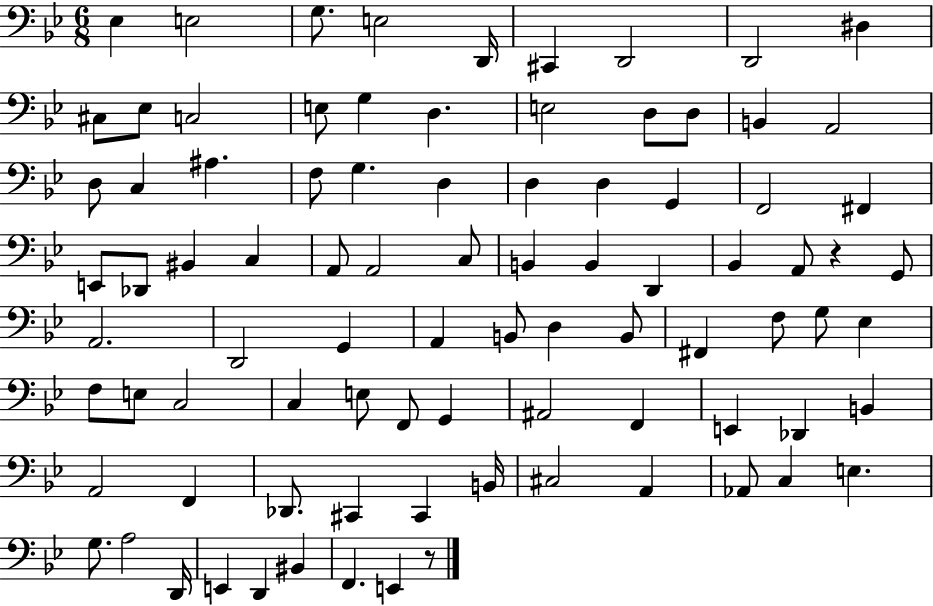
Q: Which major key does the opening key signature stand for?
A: Bb major